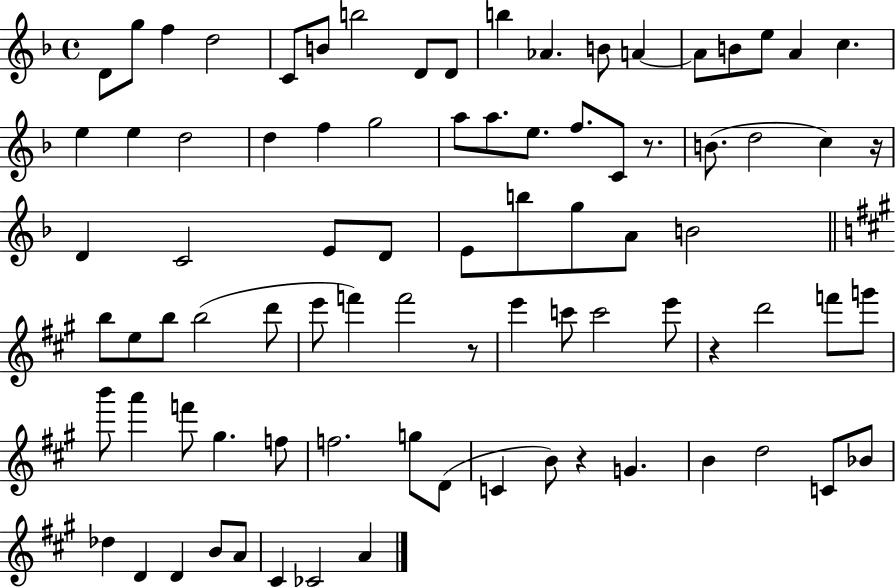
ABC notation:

X:1
T:
M:C
L:1/8
K:F
D g f2 d4 | C =B =b4 D D | =b2 _A3 =B =A2- | A =B e A2 c3 |
e2 e2 d4 | d2 f2 g4 | a a3/2 e3/2 f3/2 C z3/2 | (=B3/2 d4 c2) z/2 |
D2 C4 E D | E =b g A =B4 ||
K:A
b e b (b4 d' | e' =f'2) =f'4 z | e'2 =c' =c'4 e' | z2 d'4 =f' =g' |
b' a'2 =f' g3 =f | =f6 =g (D | =C2 B) z2 =G3 | B2 d4 =C _B |
_d2 =D2 =D2 B A | C2 _C4 A2 |]